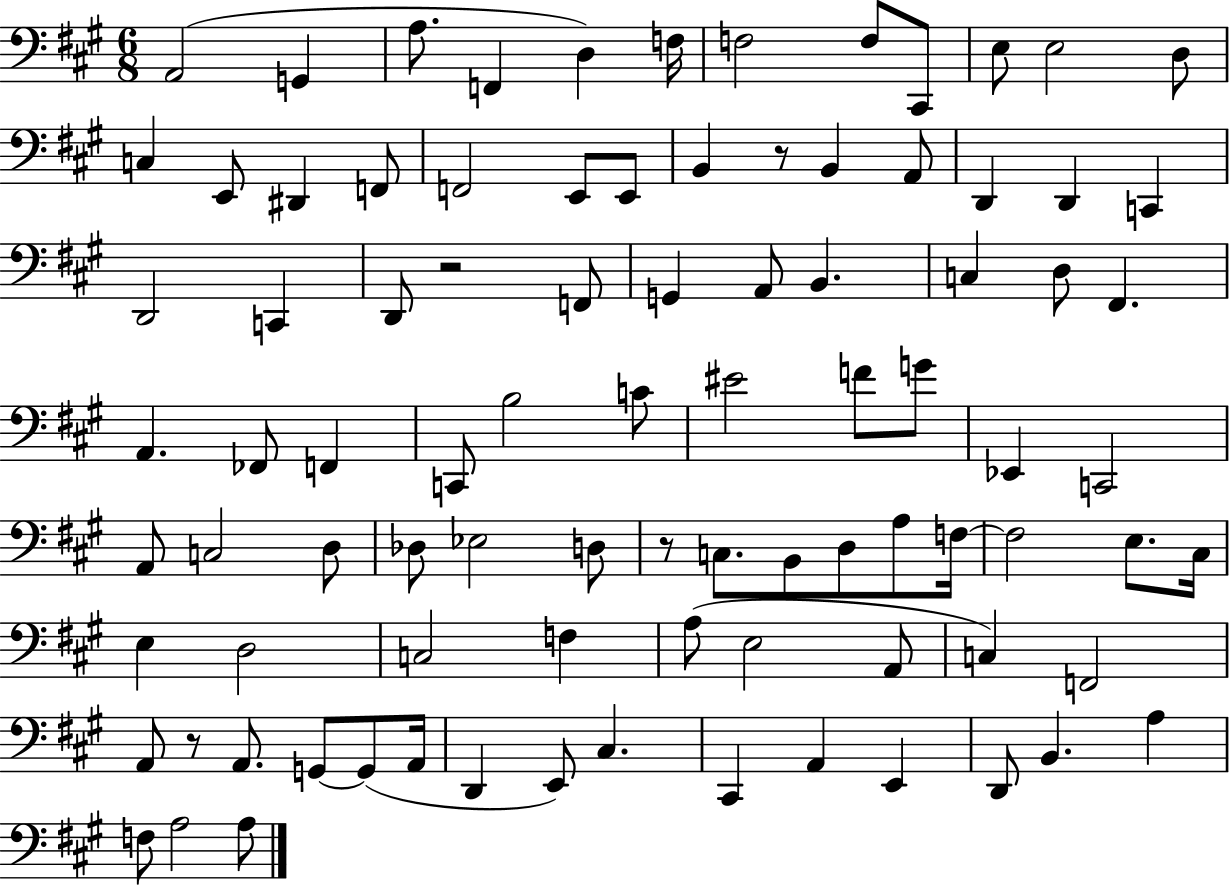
{
  \clef bass
  \numericTimeSignature
  \time 6/8
  \key a \major
  a,2( g,4 | a8. f,4 d4) f16 | f2 f8 cis,8 | e8 e2 d8 | \break c4 e,8 dis,4 f,8 | f,2 e,8 e,8 | b,4 r8 b,4 a,8 | d,4 d,4 c,4 | \break d,2 c,4 | d,8 r2 f,8 | g,4 a,8 b,4. | c4 d8 fis,4. | \break a,4. fes,8 f,4 | c,8 b2 c'8 | eis'2 f'8 g'8 | ees,4 c,2 | \break a,8 c2 d8 | des8 ees2 d8 | r8 c8. b,8 d8 a8 f16~ | f2 e8. cis16 | \break e4 d2 | c2 f4 | a8( e2 a,8 | c4) f,2 | \break a,8 r8 a,8. g,8~ g,8( a,16 | d,4 e,8) cis4. | cis,4 a,4 e,4 | d,8 b,4. a4 | \break f8 a2 a8 | \bar "|."
}